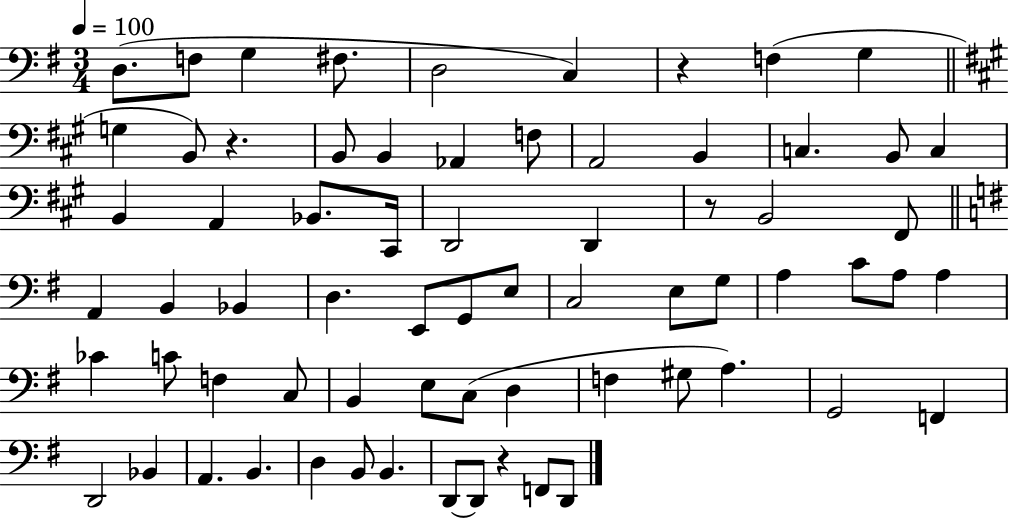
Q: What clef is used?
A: bass